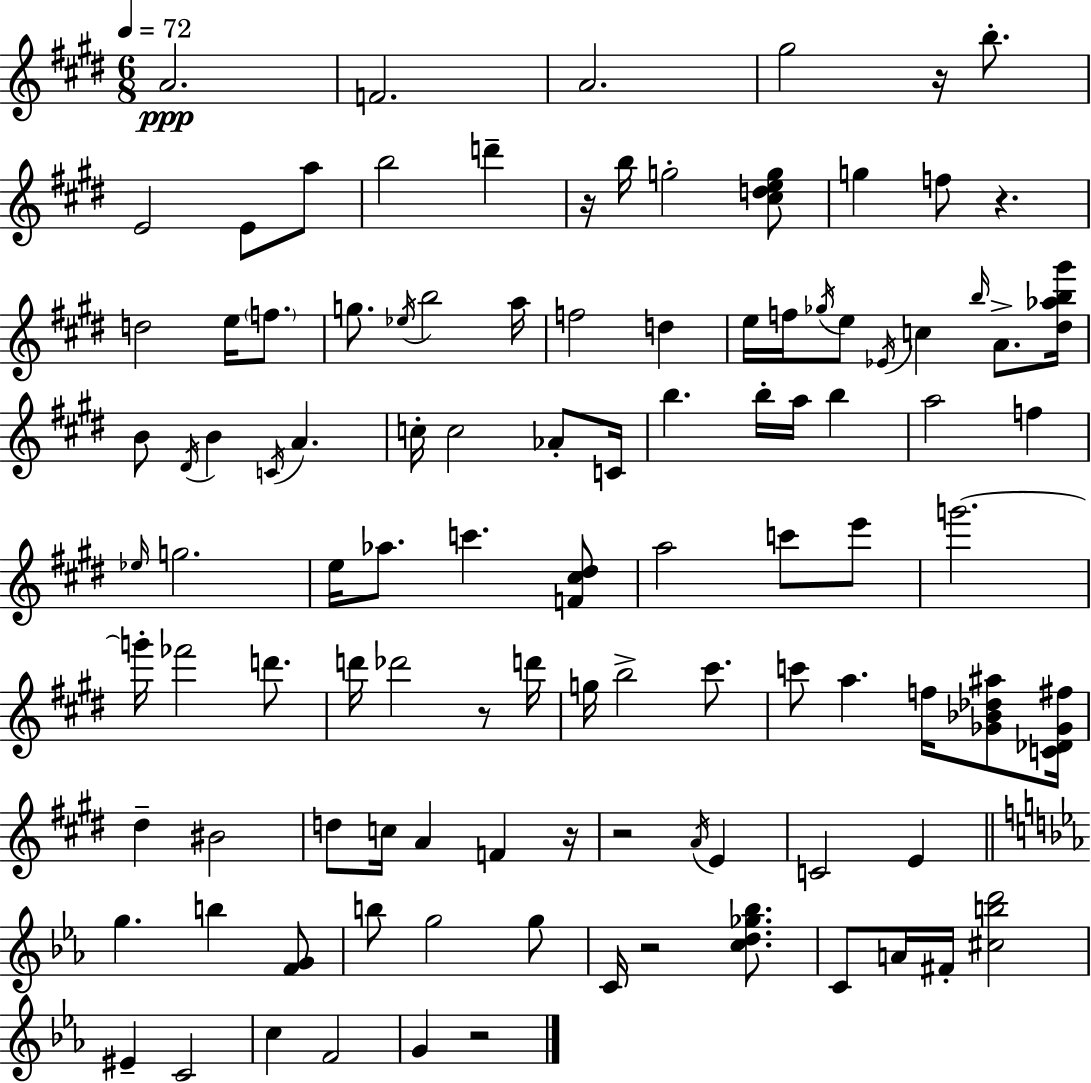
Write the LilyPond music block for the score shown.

{
  \clef treble
  \numericTimeSignature
  \time 6/8
  \key e \major
  \tempo 4 = 72
  a'2.\ppp | f'2. | a'2. | gis''2 r16 b''8.-. | \break e'2 e'8 a''8 | b''2 d'''4-- | r16 b''16 g''2-. <cis'' d'' e'' g''>8 | g''4 f''8 r4. | \break d''2 e''16 \parenthesize f''8. | g''8. \acciaccatura { ees''16 } b''2 a''16 | f''2 d''4 | e''16 f''16 \acciaccatura { ges''16 } e''8 \acciaccatura { ees'16 } c''4 \grace { b''16 } a'8.-> <dis'' aes'' b'' gis'''>16 | \break b'8 \acciaccatura { dis'16 } b'4 \acciaccatura { c'16 } a'4. | c''16-. c''2 aes'8-. c'16 | b''4. b''16-. a''16 b''4 | a''2 f''4 | \break \grace { ees''16 } g''2. | e''16 aes''8. c'''4. <f' cis'' dis''>8 | a''2 c'''8 e'''8 | g'''2.~ | \break g'''16-. fes'''2 d'''8. | d'''16 des'''2 r8 d'''16 | g''16 b''2-> cis'''8. | c'''8 a''4. f''16 <ges' bes' des'' ais''>8 <c' des' ges' fis''>16 | \break dis''4-- bis'2 | d''8 c''16 a'4 f'4 r16 | r2 \acciaccatura { a'16 } e'4 | c'2 e'4 | \break \bar "||" \break \key c \minor g''4. b''4 <f' g'>8 | b''8 g''2 g''8 | c'16 r2 <c'' d'' ges'' bes''>8. | c'8 a'16 fis'16-. <cis'' b'' d'''>2 | \break eis'4-- c'2 | c''4 f'2 | g'4 r2 | \bar "|."
}